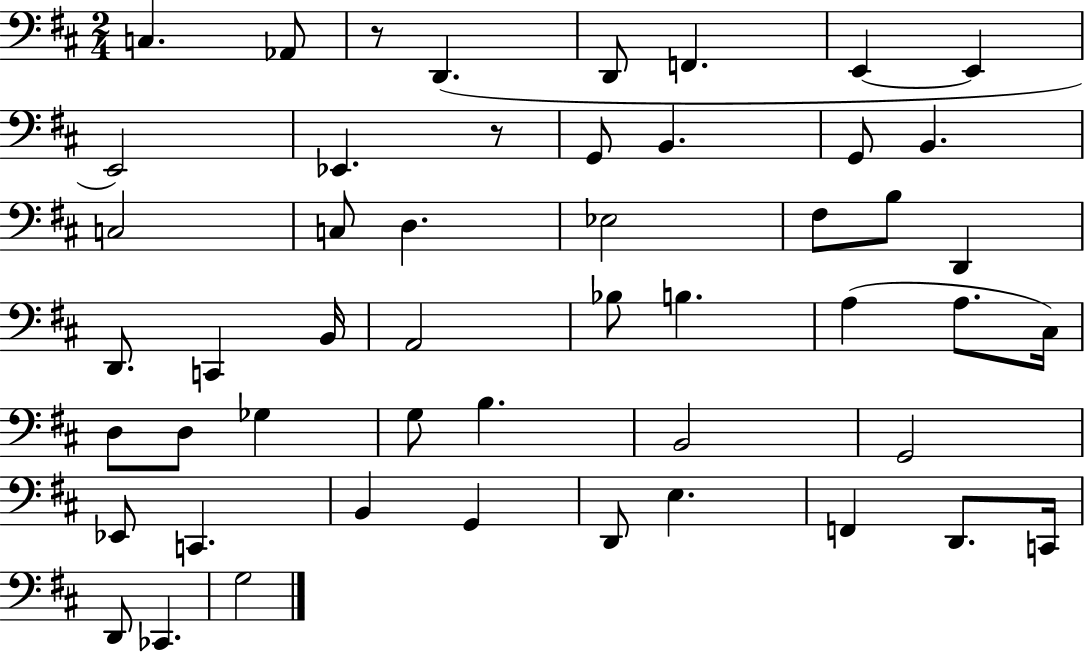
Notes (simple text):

C3/q. Ab2/e R/e D2/q. D2/e F2/q. E2/q E2/q E2/h Eb2/q. R/e G2/e B2/q. G2/e B2/q. C3/h C3/e D3/q. Eb3/h F#3/e B3/e D2/q D2/e. C2/q B2/s A2/h Bb3/e B3/q. A3/q A3/e. C#3/s D3/e D3/e Gb3/q G3/e B3/q. B2/h G2/h Eb2/e C2/q. B2/q G2/q D2/e E3/q. F2/q D2/e. C2/s D2/e Cb2/q. G3/h